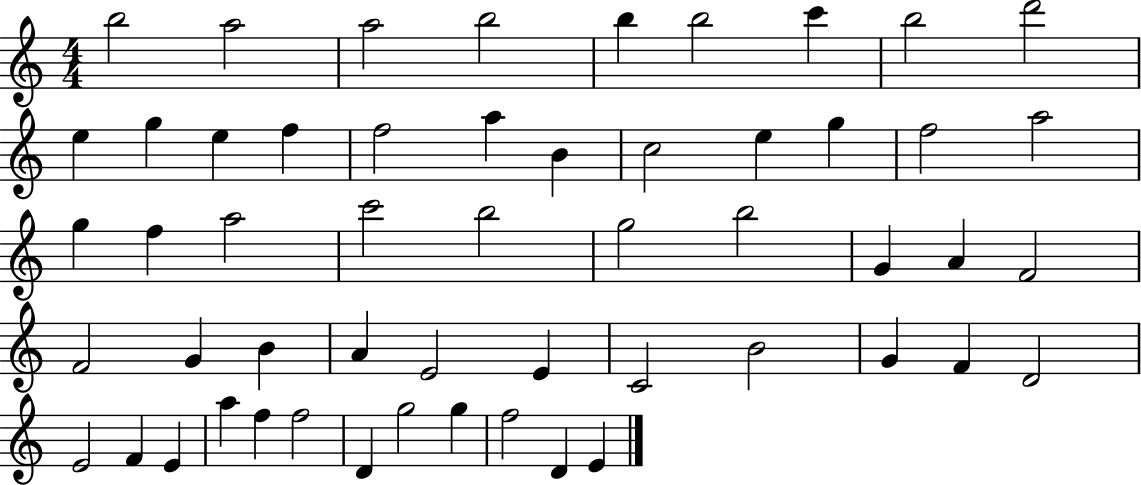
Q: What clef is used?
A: treble